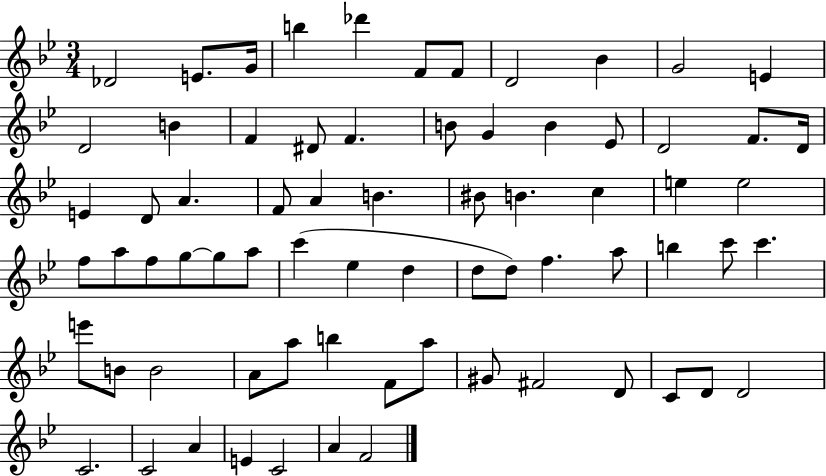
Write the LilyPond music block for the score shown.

{
  \clef treble
  \numericTimeSignature
  \time 3/4
  \key bes \major
  des'2 e'8. g'16 | b''4 des'''4 f'8 f'8 | d'2 bes'4 | g'2 e'4 | \break d'2 b'4 | f'4 dis'8 f'4. | b'8 g'4 b'4 ees'8 | d'2 f'8. d'16 | \break e'4 d'8 a'4. | f'8 a'4 b'4. | bis'8 b'4. c''4 | e''4 e''2 | \break f''8 a''8 f''8 g''8~ g''8 a''8 | c'''4( ees''4 d''4 | d''8 d''8) f''4. a''8 | b''4 c'''8 c'''4. | \break e'''8 b'8 b'2 | a'8 a''8 b''4 f'8 a''8 | gis'8 fis'2 d'8 | c'8 d'8 d'2 | \break c'2. | c'2 a'4 | e'4 c'2 | a'4 f'2 | \break \bar "|."
}